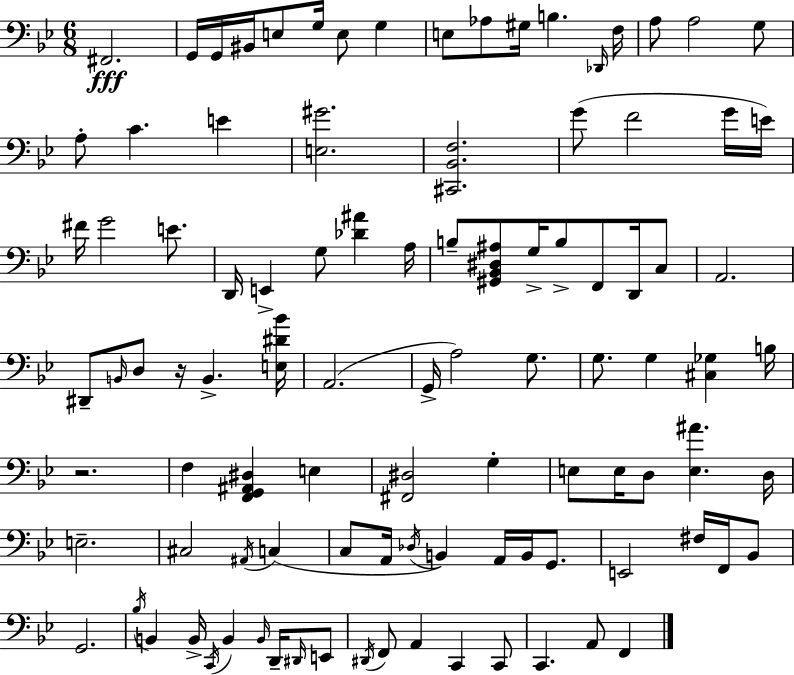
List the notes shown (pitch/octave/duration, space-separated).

F#2/h. G2/s G2/s B#2/s E3/e G3/s E3/e G3/q E3/e Ab3/e G#3/s B3/q. {Db2/s} F3/s A3/e A3/h G3/e A3/e C4/q. E4/q [E3,G#4]/h. [C#2,Bb2,F3]/h. G4/e F4/h G4/s E4/s F#4/s G4/h E4/e. D2/s E2/q G3/e [Db4,A#4]/q A3/s B3/e [G#2,Bb2,D#3,A#3]/e G3/s B3/e F2/e D2/s C3/e A2/h. D#2/e {B2/s} D3/e R/s B2/q. [E3,D#4,Bb4]/s A2/h. G2/s A3/h G3/e. G3/e. G3/q [C#3,Gb3]/q B3/s R/h. F3/q [F2,G2,A#2,D#3]/q E3/q [F#2,D#3]/h G3/q E3/e E3/s D3/e [E3,A#4]/q. D3/s E3/h. C#3/h {A#2/s} C3/q C3/e A2/s {Db3/s} B2/q A2/s B2/s G2/e. E2/h F#3/s F2/s Bb2/e G2/h. {Bb3/s} B2/q B2/s {C2/s} B2/q {B2/s} D2/s {D#2/s} E2/e {D#2/s} F2/e A2/q C2/q C2/e C2/q. A2/e F2/q